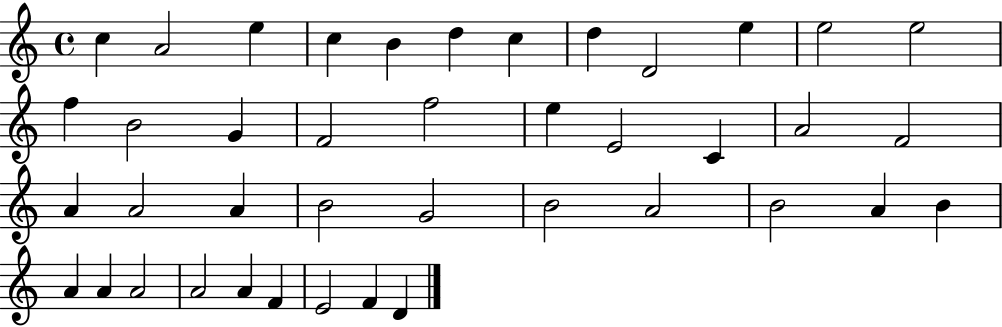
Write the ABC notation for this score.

X:1
T:
M:C
L:1/8
K:C
c2 A4 e2 | c2 B2 d2 c2 | d2 D4 e2 | e4 e4 |
f2 B4 G2 | F4 f4 | e2 E4 C2 | A4 F4 |
A2 A4 A2 | B4 G4 | B4 A4 | B4 A2 B2 |
A2 A2 A4 | A4 A2 F2 | E4 F2 D2 |]